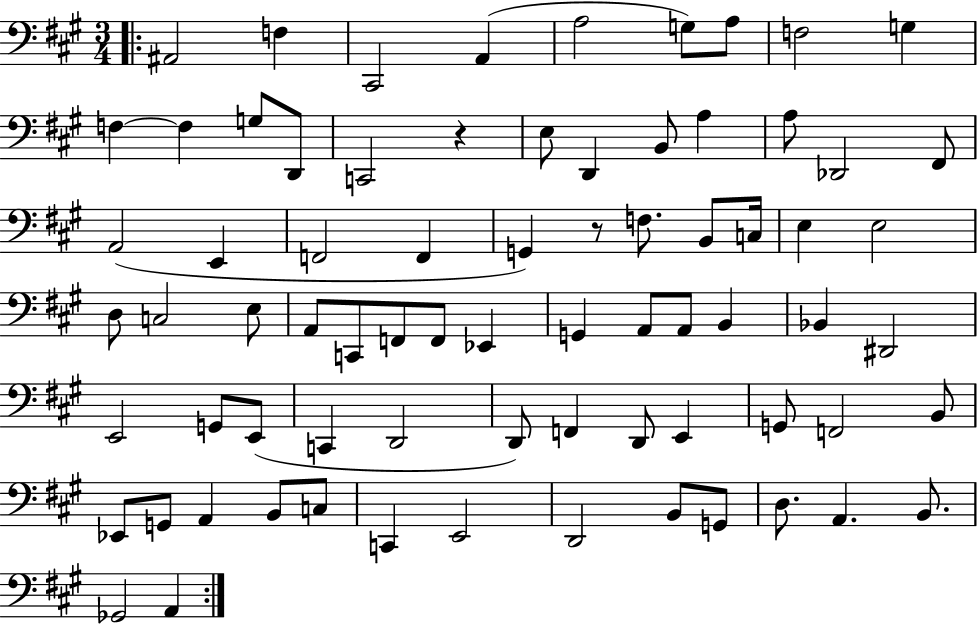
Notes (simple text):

A#2/h F3/q C#2/h A2/q A3/h G3/e A3/e F3/h G3/q F3/q F3/q G3/e D2/e C2/h R/q E3/e D2/q B2/e A3/q A3/e Db2/h F#2/e A2/h E2/q F2/h F2/q G2/q R/e F3/e. B2/e C3/s E3/q E3/h D3/e C3/h E3/e A2/e C2/e F2/e F2/e Eb2/q G2/q A2/e A2/e B2/q Bb2/q D#2/h E2/h G2/e E2/e C2/q D2/h D2/e F2/q D2/e E2/q G2/e F2/h B2/e Eb2/e G2/e A2/q B2/e C3/e C2/q E2/h D2/h B2/e G2/e D3/e. A2/q. B2/e. Gb2/h A2/q